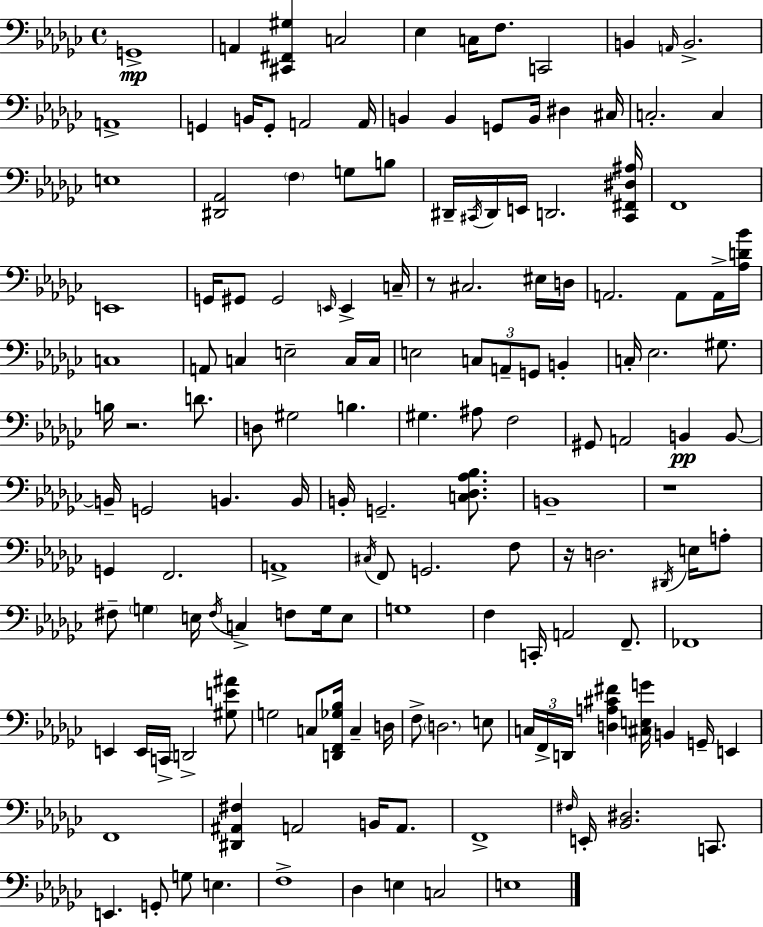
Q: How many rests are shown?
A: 4